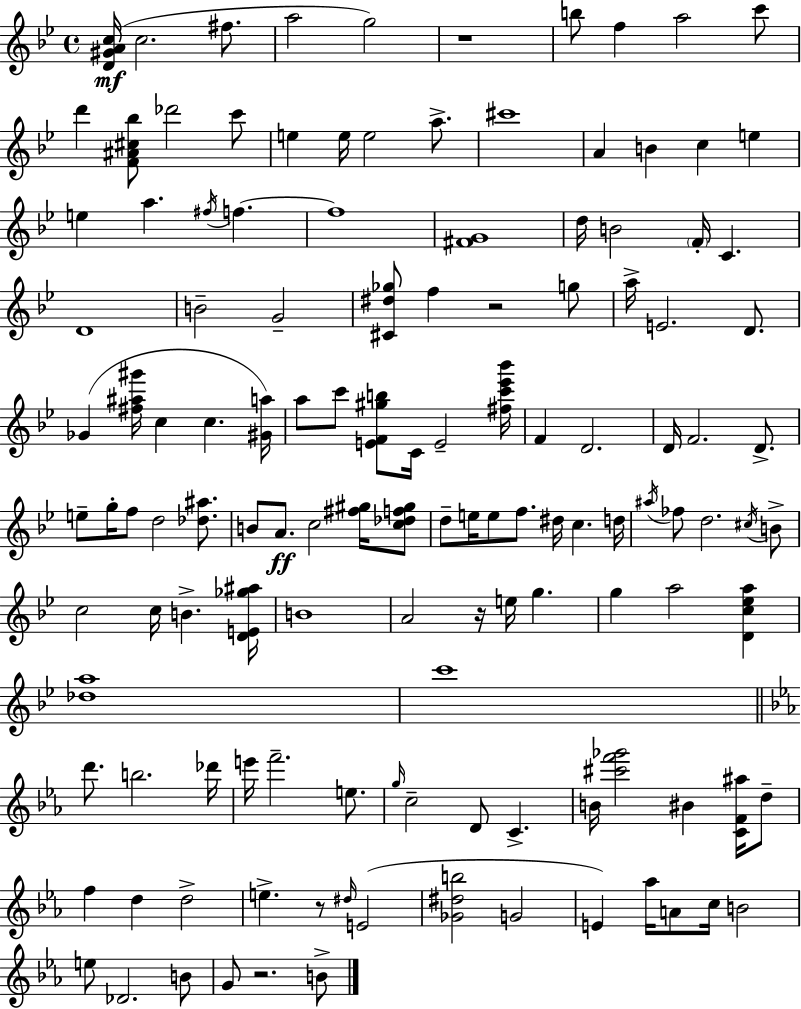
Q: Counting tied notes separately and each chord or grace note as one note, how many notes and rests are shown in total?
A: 130